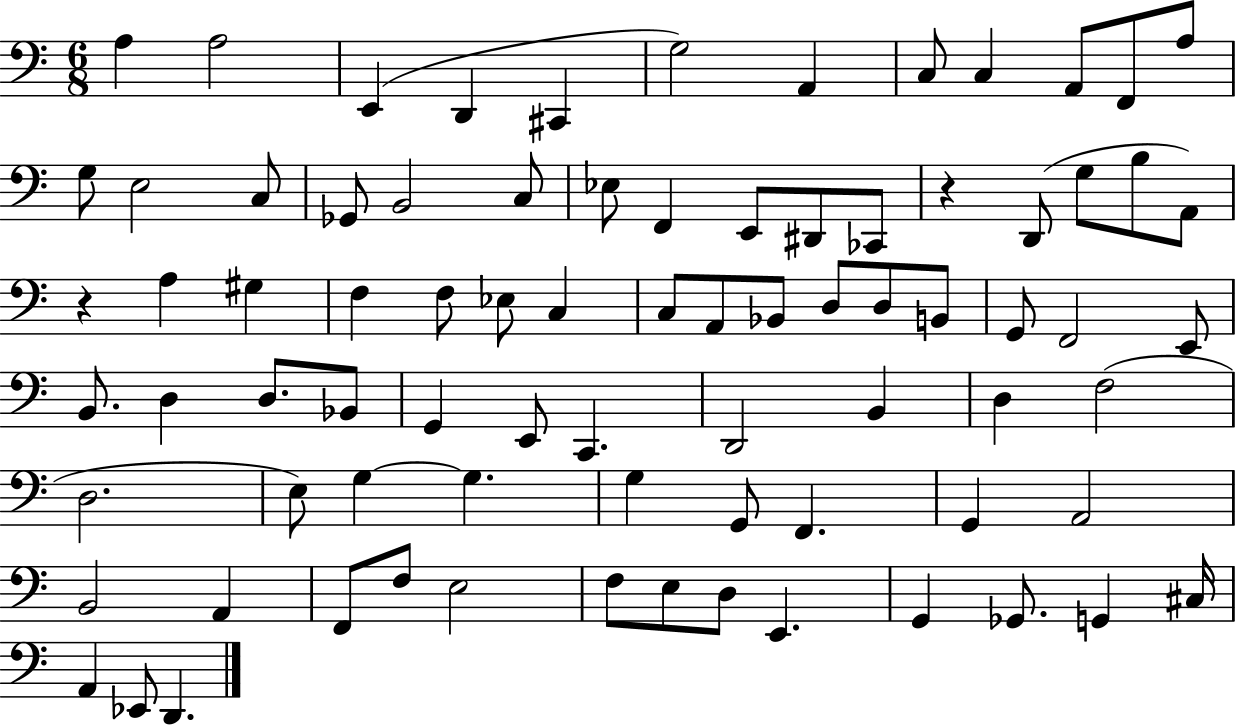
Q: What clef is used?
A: bass